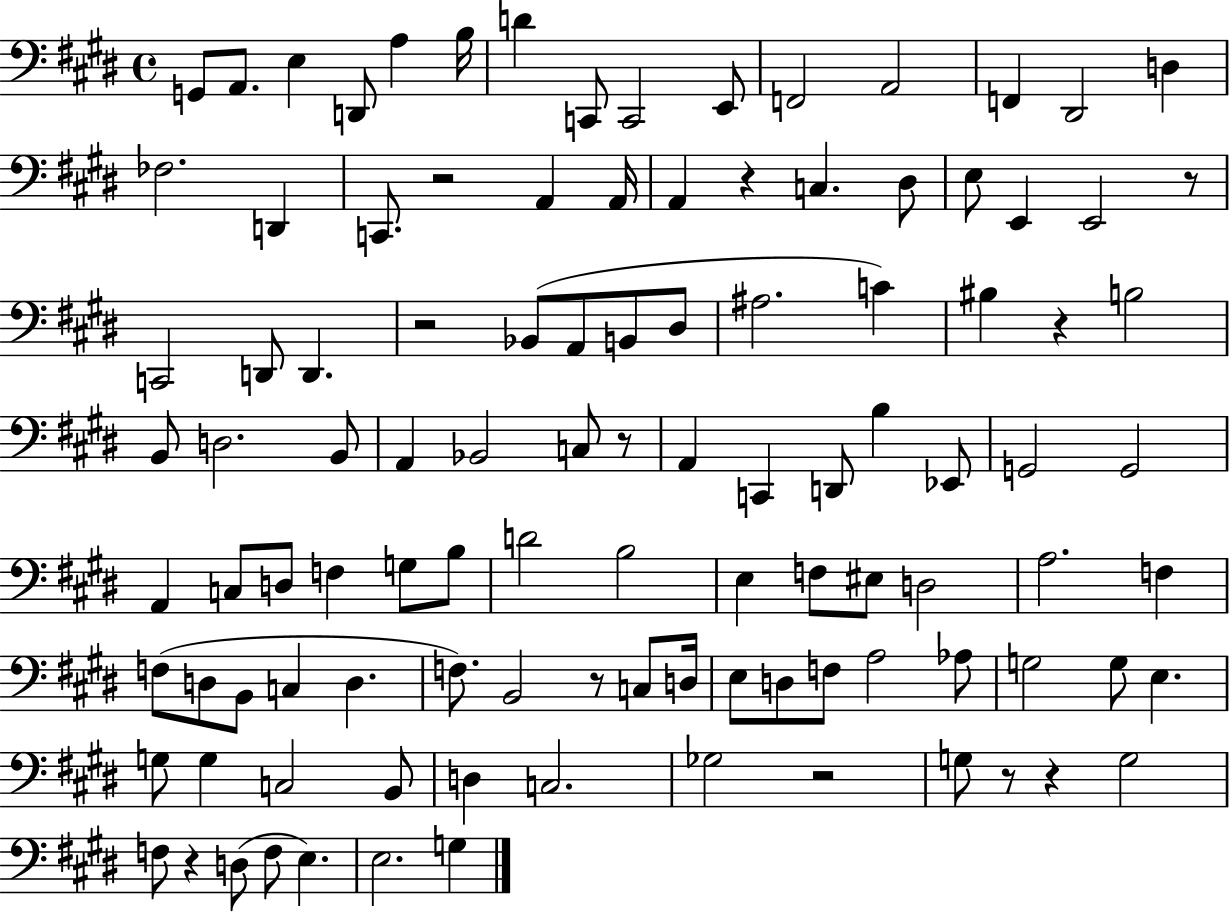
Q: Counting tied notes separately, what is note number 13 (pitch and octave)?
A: F2